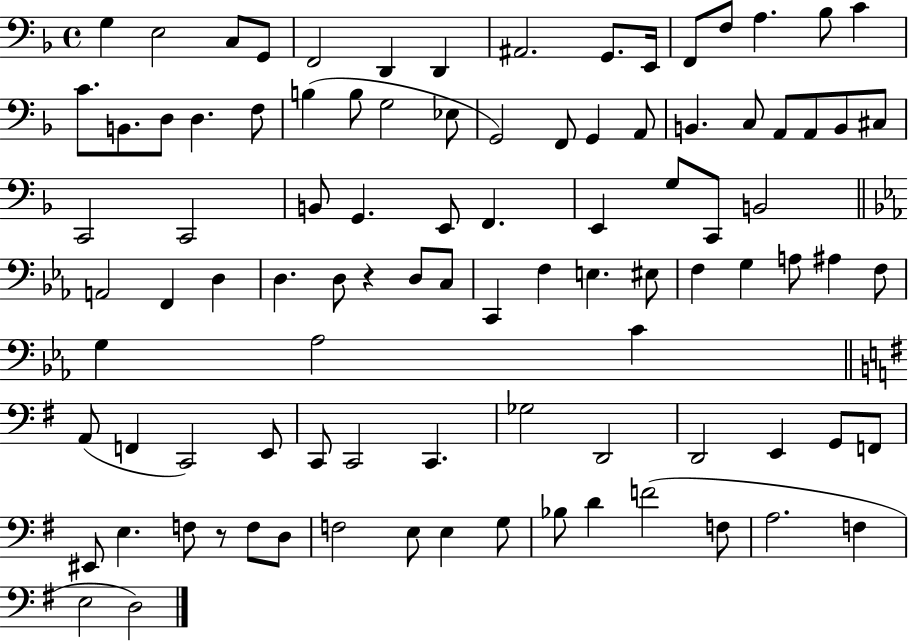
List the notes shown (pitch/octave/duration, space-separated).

G3/q E3/h C3/e G2/e F2/h D2/q D2/q A#2/h. G2/e. E2/s F2/e F3/e A3/q. Bb3/e C4/q C4/e. B2/e. D3/e D3/q. F3/e B3/q B3/e G3/h Eb3/e G2/h F2/e G2/q A2/e B2/q. C3/e A2/e A2/e B2/e C#3/e C2/h C2/h B2/e G2/q. E2/e F2/q. E2/q G3/e C2/e B2/h A2/h F2/q D3/q D3/q. D3/e R/q D3/e C3/e C2/q F3/q E3/q. E#3/e F3/q G3/q A3/e A#3/q F3/e G3/q Ab3/h C4/q A2/e F2/q C2/h E2/e C2/e C2/h C2/q. Gb3/h D2/h D2/h E2/q G2/e F2/e E#2/e E3/q. F3/e R/e F3/e D3/e F3/h E3/e E3/q G3/e Bb3/e D4/q F4/h F3/e A3/h. F3/q E3/h D3/h